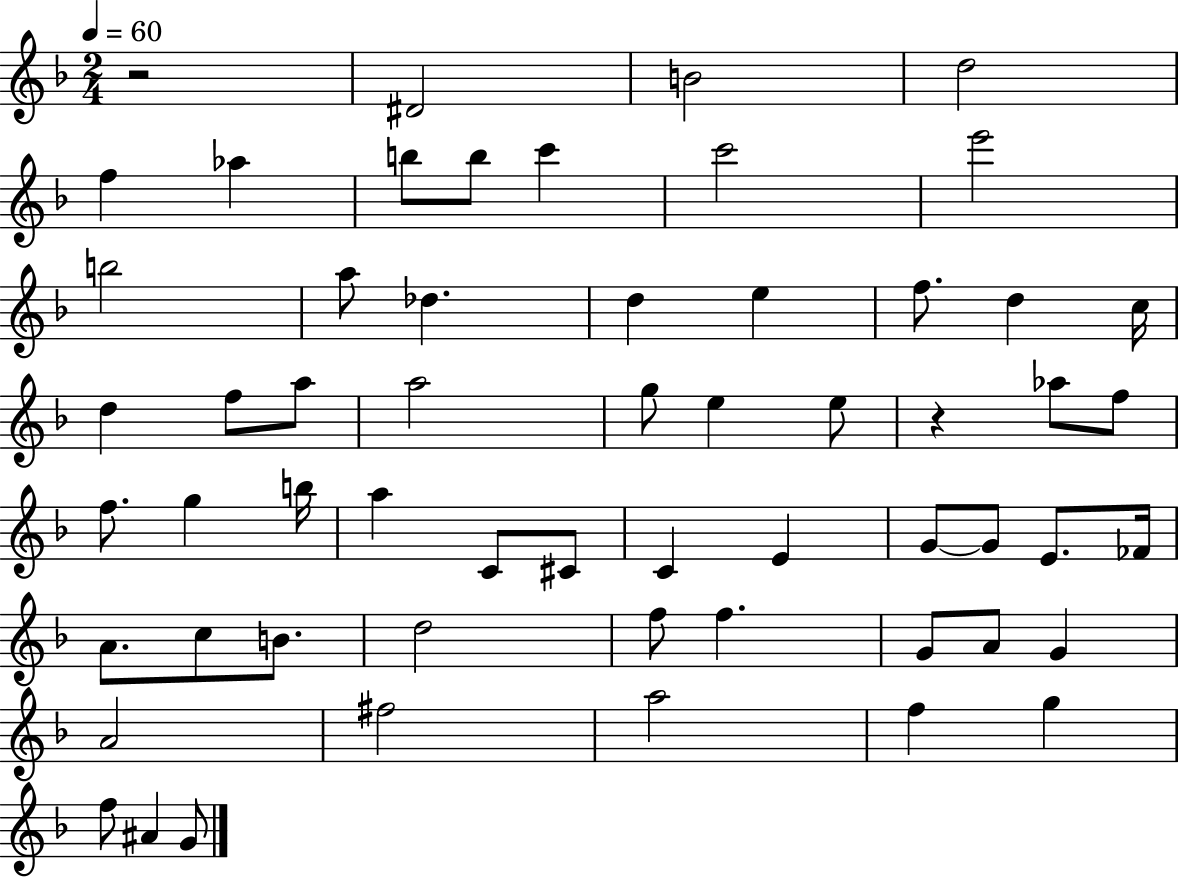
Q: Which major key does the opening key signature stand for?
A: F major